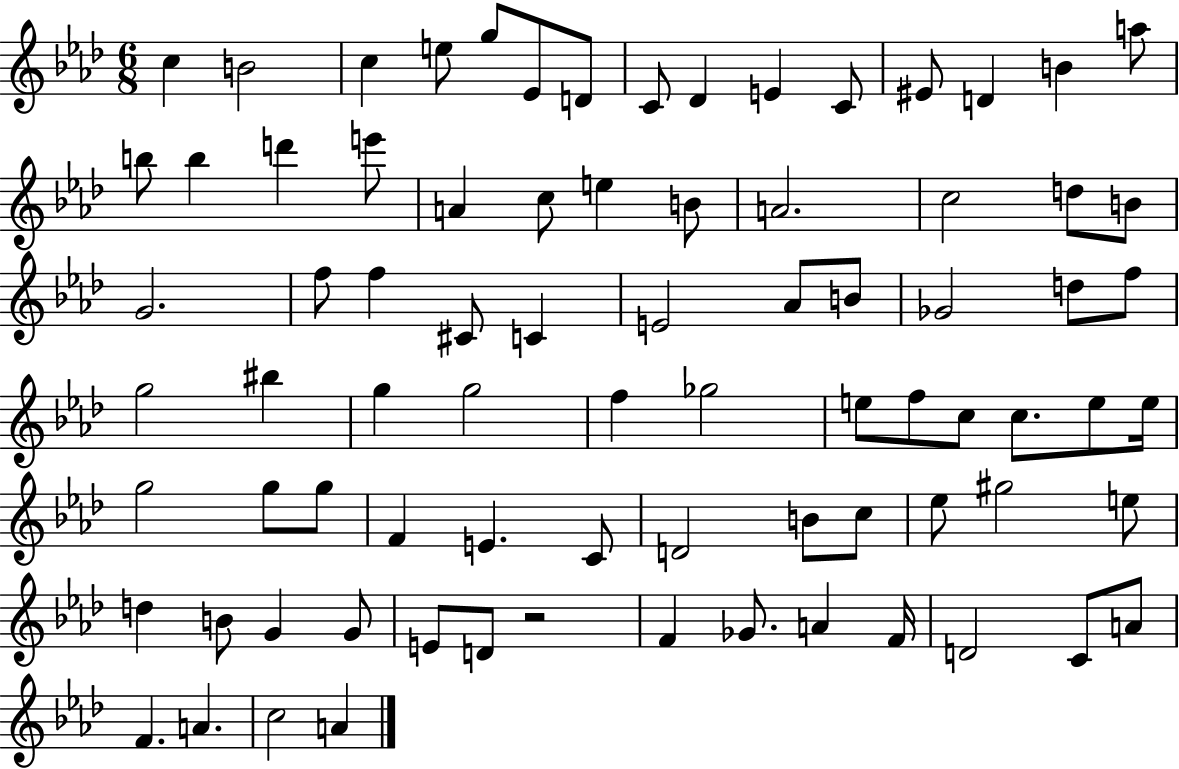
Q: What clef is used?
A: treble